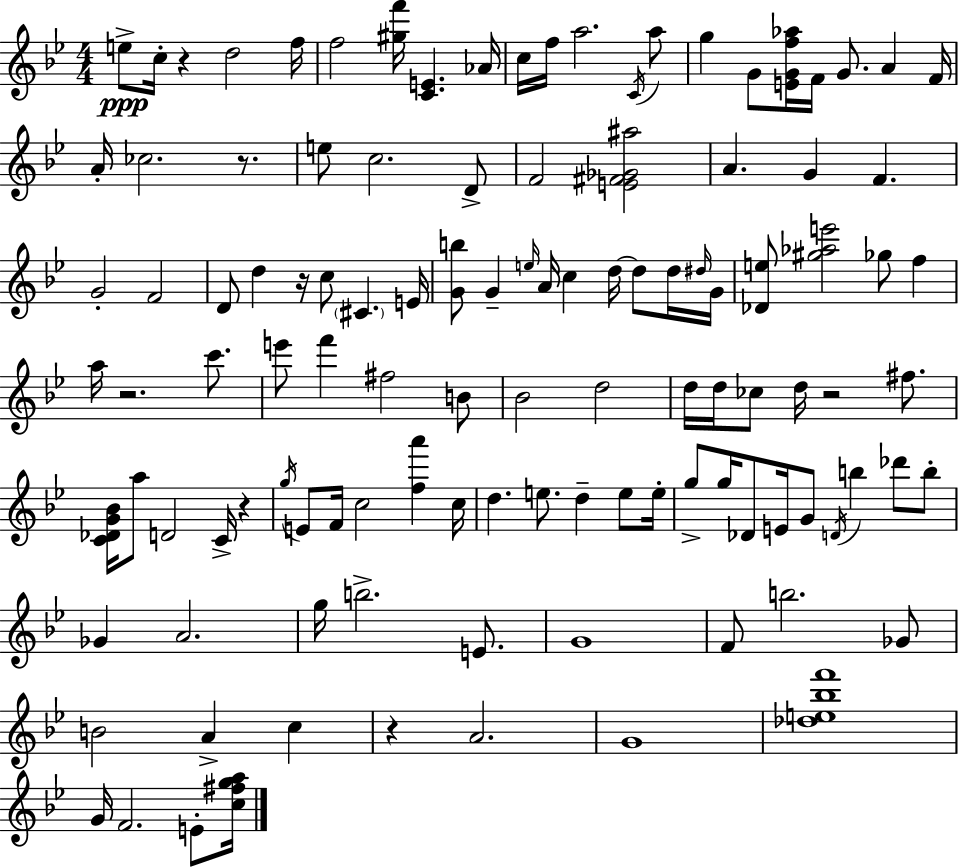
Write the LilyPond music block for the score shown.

{
  \clef treble
  \numericTimeSignature
  \time 4/4
  \key bes \major
  e''8->\ppp c''16-. r4 d''2 f''16 | f''2 <gis'' f'''>16 <c' e'>4. aes'16 | c''16 f''16 a''2. \acciaccatura { c'16 } a''8 | g''4 g'8 <e' g' f'' aes''>16 f'16 g'8. a'4 f'16 | \break a'16-. ces''2. r8. | e''8 c''2. d'8-> | f'2 <e' fis' ges' ais''>2 | a'4. g'4 f'4. | \break g'2-. f'2 | d'8 d''4 r16 c''8 \parenthesize cis'4. e'16 | <g' b''>8 g'4-- \grace { e''16 } a'16 c''4 d''16~ d''8 d''16 \grace { dis''16 } g'16 | <des' e''>8 <gis'' aes'' e'''>2 ges''8 f''4 | \break a''16 r2. c'''8. | e'''8 f'''4 fis''2 b'8 | bes'2 d''2 | d''16 d''16 ces''8 d''16 r2 fis''8. | \break <c' des' g' bes'>16 a''8 d'2 c'16-> r4 | \acciaccatura { g''16 } e'8 f'16 c''2 <f'' a'''>4 c''16 | d''4. e''8. d''4-- e''8 e''16-. | g''8-> g''16 des'8 e'16 g'8 \acciaccatura { d'16 } b''4 des'''8 b''8-. | \break ges'4 a'2. | g''16 b''2.-> e'8. | g'1 | f'8 b''2. ges'8 | \break b'2 a'4-> c''4 | r4 a'2. | g'1 | <des'' e'' bes'' f'''>1 | \break g'16 f'2. e'8-. <c'' fis'' g'' a''>16 | \bar "|."
}